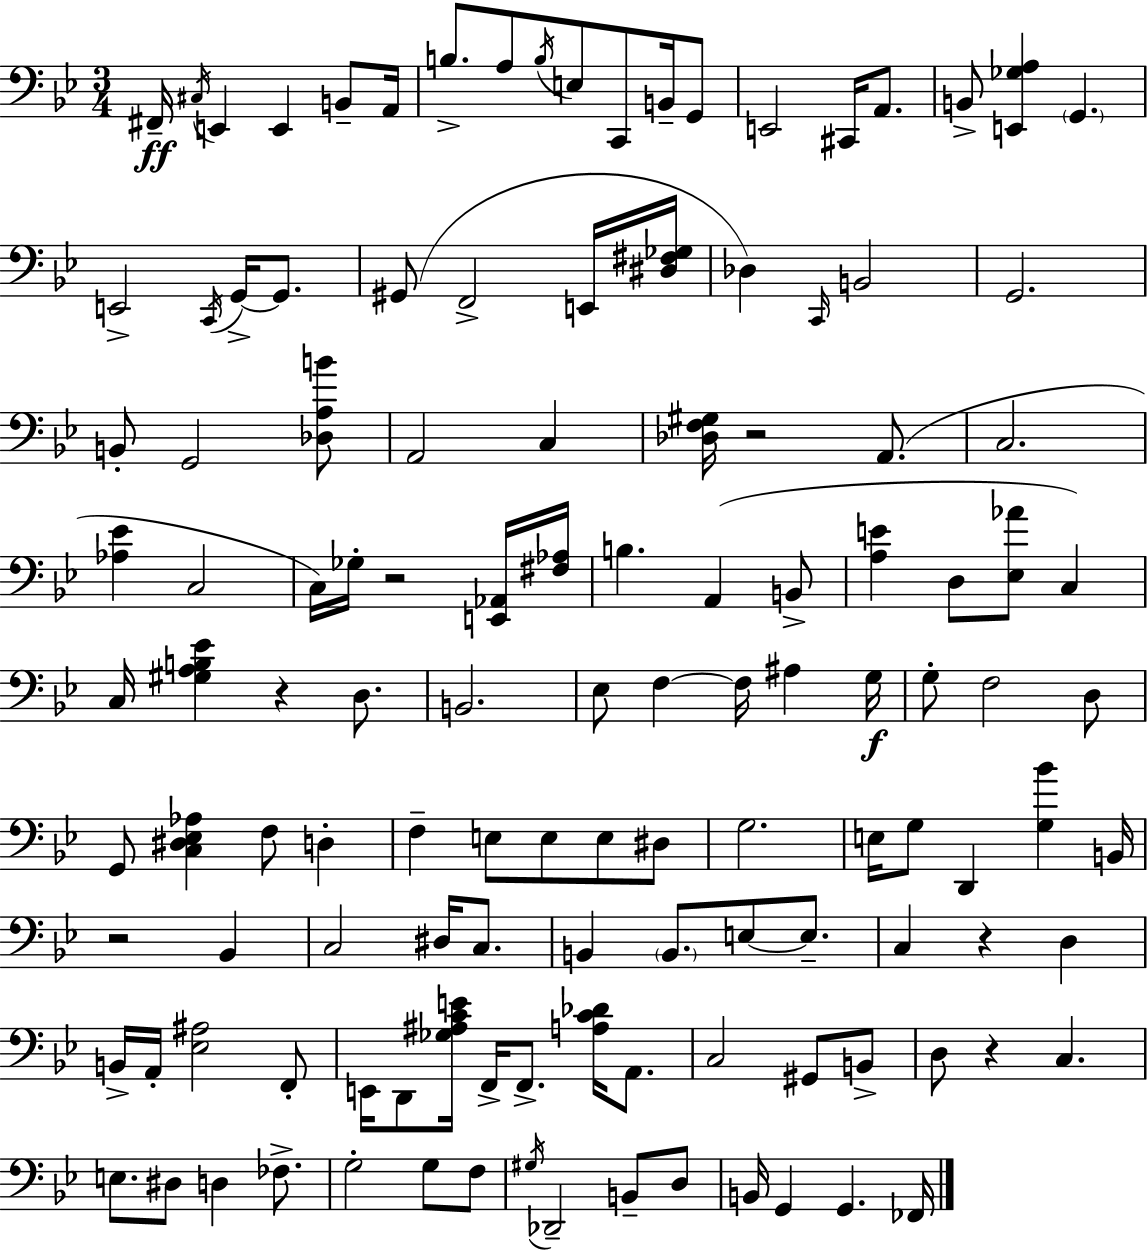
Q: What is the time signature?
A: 3/4